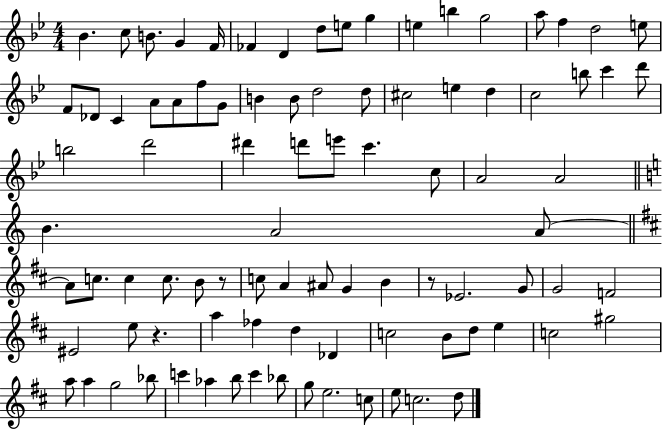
X:1
T:
M:4/4
L:1/8
K:Bb
B3 c =B3/2 G2 F/2 | _F2 D2 d =e g2 | =e2 =b2 g4 | a f2 d4 =e |
F _D C2 A A f G | =B2 =B d4 d | ^c4 =e2 d2 | c4 =b c'2 d' |
=b4 d'4 | ^d'2 =d' =e' c'3 c | A4 A4 ||
K:Am
B3 A4 A- ||
K:D
A =c3/2 =c2 =c3/2 B z | =c A2 ^A G2 B2 | z _E6 G | G4 =F4 |
^E4 =e z3 | a2 _f2 d2 _D2 | =c4 B d e2 | =c4 ^g4 |
a a2 g4 _b | =c'2 _a2 b =c'2 _b | g e6 =c | e =c6 d |]